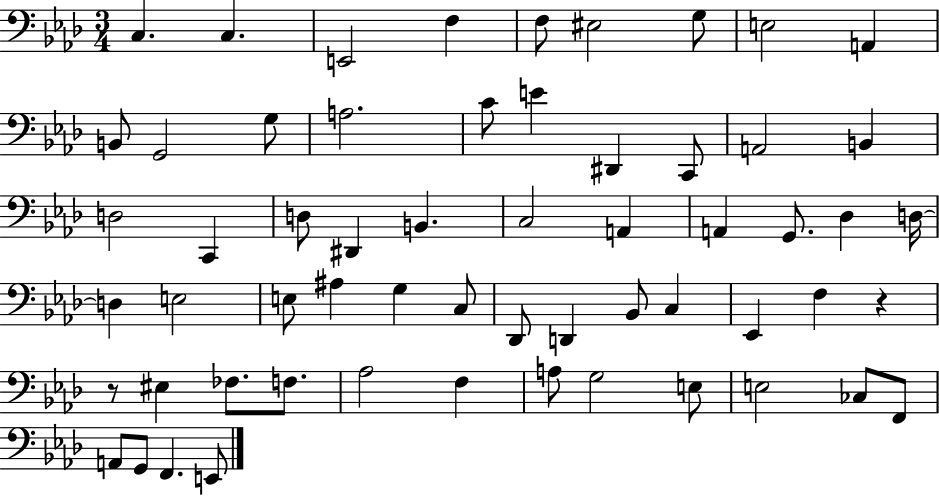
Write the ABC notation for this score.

X:1
T:
M:3/4
L:1/8
K:Ab clef=bass
C,3 C,3 | =E,,4 F,2 | F, ^E,4 G, | =E,4 =A,,2 |
=B,, G,,4 G, | =A,6 | C =E2 ^D,,2 C,, | =A,,4 =B,,2 |
=D,4 C,,2 | =D, ^D,,2 =B,,3 | C,4 =A,,2 | =A,,2 G,,3/2 D,2 =D,/2- |
=D,2 =E,4 | =E, ^A,2 G,2 C, | D,, =D,,2 B,, C,2 | E,,2 F,2 z2 |
z ^E,2 _F,3/2 =F,3/2 | A,4 F,2 | =A, G,4 =E, | =E,4 _C, F,, |
=A,, G,, F,,3 =E,, |]